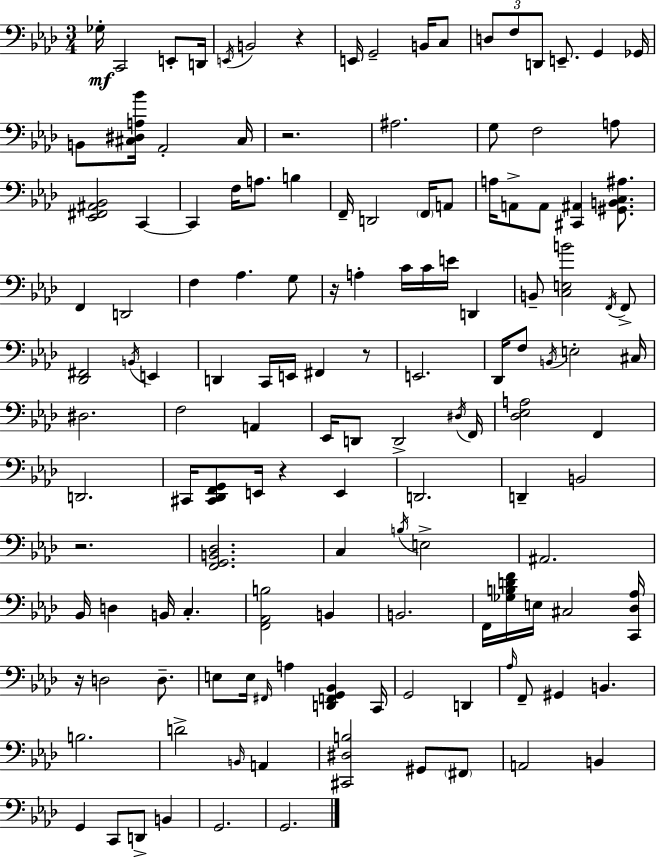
{
  \clef bass
  \numericTimeSignature
  \time 3/4
  \key f \minor
  ges16-.\mf c,2 e,8-. d,16 | \acciaccatura { e,16 } b,2 r4 | e,16 g,2-- b,16 c8 | \tuplet 3/2 { d8 f8 d,8 } e,8.-- g,4 ges,16 | \break b,8 <cis dis a bes'>16 aes,2-. cis16 | r2. | ais2. | g8 f2 a8 | \break <ees, fis, ais, bes,>2 c,4~ | c,4 f16 a8. b4 | f,16-- d,2 \parenthesize f,16 a,8 | a16 a,8-> a,8 <cis, ais,>4 <gis, b, c ais>8. | \break f,4 d,2 | f4 aes4. g8 | r16 a4-. c'16 c'16 e'16 d,4 | b,8-- <c e b'>2 \acciaccatura { f,16 } f,8-> | \break <des, fis,>2 \acciaccatura { b,16 } e,4 | d,4 c,16 e,16 fis,4 r8 | e,2. | des,16 f8 \acciaccatura { b,16 } e2-. cis16 | \break dis2. | f2 a,4 | ees,16 d,8 d,2-> \acciaccatura { dis16 } f,16 | <des ees a>2 f,4 | \break d,2. | cis,16 <cis, des, f, g,>8 e,16 r4 e,4 | d,2. | d,4-- b,2 | \break r2. | <f, g, b, des>2. | c4 \acciaccatura { b16 } e2-> | ais,2. | \break bes,16 d4 b,16 c4.-. | <f, aes, b>2 b,4 | b,2. | f,16 <ges b d' f'>16 e16 cis2 <c, des aes>16 | \break r16 d2 d8.-- | e8 e16 \grace { fis,16 } a4 <d, f, g, bes,>4 c,16 | g,2 d,4 | \grace { aes16 } f,8-- gis,4 b,4. | \break b2. | d'2-> \grace { b,16 } a,4 | <cis, dis b>2 gis,8 \parenthesize fis,8 | a,2 b,4 | \break g,4 c,8 d,8-> b,4 | g,2. | g,2. | \bar "|."
}